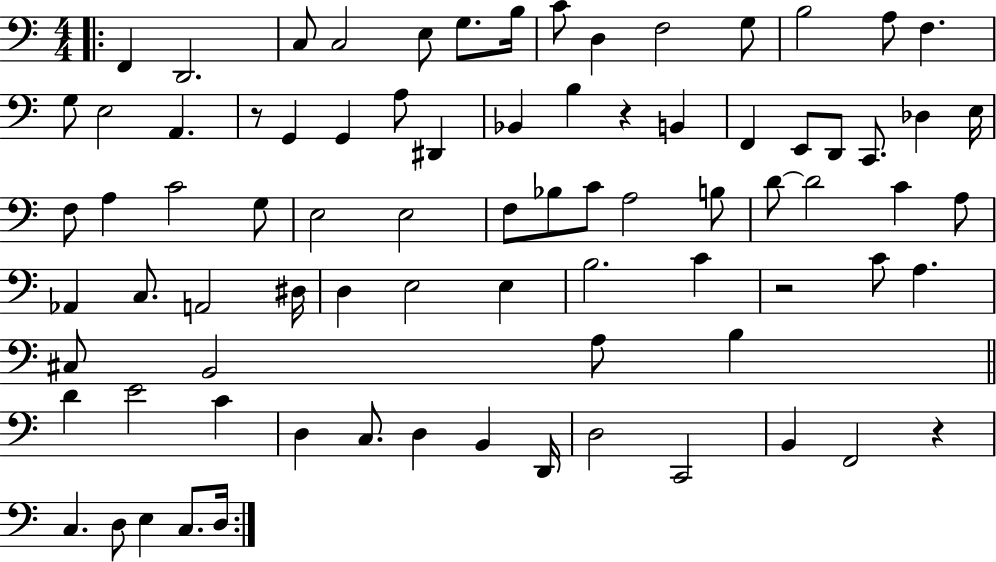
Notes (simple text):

F2/q D2/h. C3/e C3/h E3/e G3/e. B3/s C4/e D3/q F3/h G3/e B3/h A3/e F3/q. G3/e E3/h A2/q. R/e G2/q G2/q A3/e D#2/q Bb2/q B3/q R/q B2/q F2/q E2/e D2/e C2/e. Db3/q E3/s F3/e A3/q C4/h G3/e E3/h E3/h F3/e Bb3/e C4/e A3/h B3/e D4/e D4/h C4/q A3/e Ab2/q C3/e. A2/h D#3/s D3/q E3/h E3/q B3/h. C4/q R/h C4/e A3/q. C#3/e B2/h A3/e B3/q D4/q E4/h C4/q D3/q C3/e. D3/q B2/q D2/s D3/h C2/h B2/q F2/h R/q C3/q. D3/e E3/q C3/e. D3/s